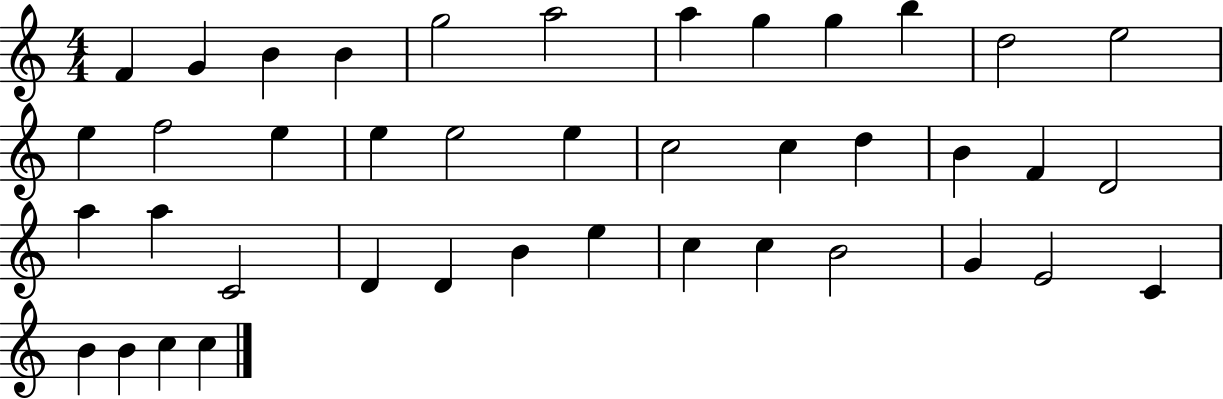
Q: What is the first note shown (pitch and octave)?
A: F4